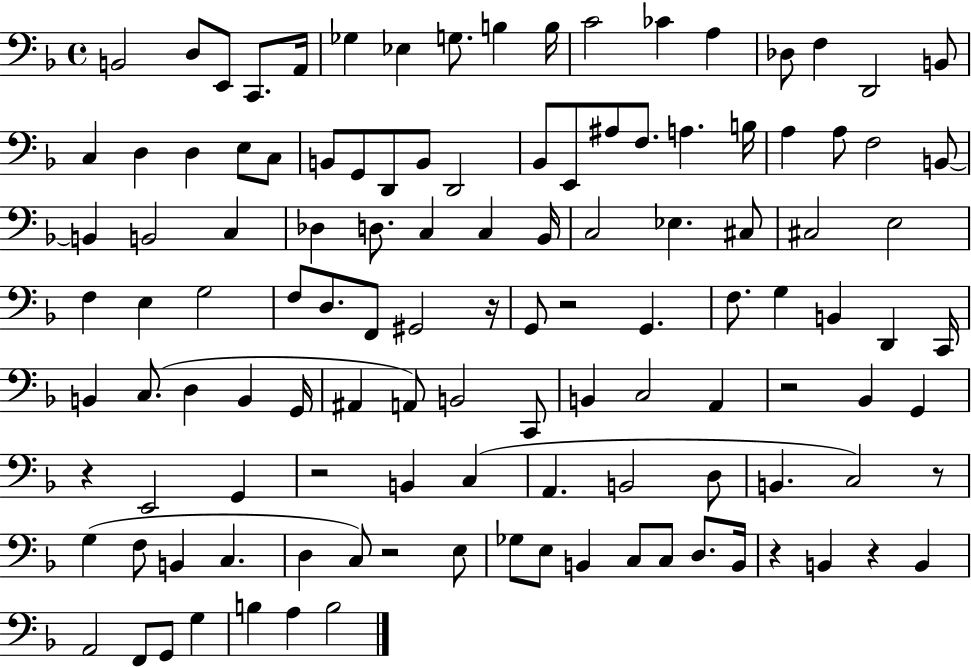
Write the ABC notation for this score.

X:1
T:
M:C
L:1/8
K:F clef=bass
=B,,4 D, E,, C,,3/2 A,,/2 | _G,2 _E,2 =G,3/2 =B,2 =B,/2 | C4 _C2 A,2 | _D, F,2 =D,,4 =B,, |
C,2 D,2 D,2 E, C, | =B,, G,, D,, =B,, D,,4 | B,, E,, ^A, F,3/2 =A,3 =B,/2 | A,2 A, F,4 =B,,- |
=B,,2 =B,,4 C,2 | _D,2 =D,3/2 C,2 C,2 B,,/2 | C,4 _E,3 ^C, | ^C,4 E,4 |
F,2 E,2 G,4 | F, D,3/2 F,, ^G,,4 z/2 | G,, z4 G,,3 | F,3/2 G,2 =B,,2 D,,2 C,,/2 |
=B,,2 (C,3/2 D,2 =B,,2 G,,/2 | ^A,,2 =A,,) =B,,4 C,, | =B,,2 C,4 A,,2 | z4 B,,2 G,,2 |
z2 E,,4 G,,2 | z4 =B,,2 (C,2 | A,,3 =B,,4 D, | =B,,3 C,4) z |
(G,2 F, =B,,2 C,3 | D,2 C,) z4 E, | _G, E, =B,,2 C, C, D,3/2 =B,,/2 | z2 =B,,2 z2 =B,,2 |
A,,4 F,, G,, G,2 | =B,2 A,2 =B,4 |]